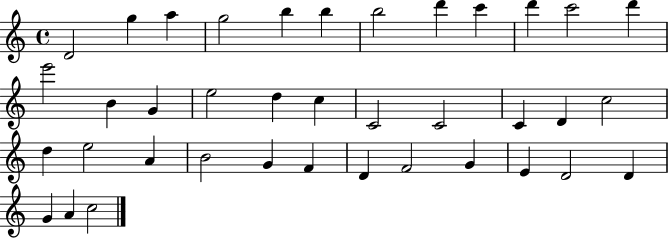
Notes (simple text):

D4/h G5/q A5/q G5/h B5/q B5/q B5/h D6/q C6/q D6/q C6/h D6/q E6/h B4/q G4/q E5/h D5/q C5/q C4/h C4/h C4/q D4/q C5/h D5/q E5/h A4/q B4/h G4/q F4/q D4/q F4/h G4/q E4/q D4/h D4/q G4/q A4/q C5/h